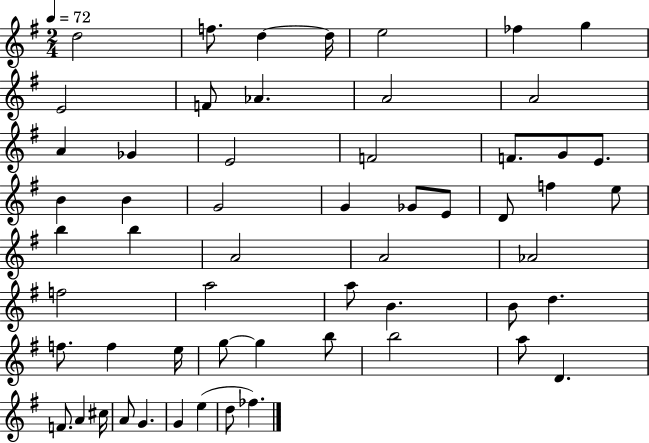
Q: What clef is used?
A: treble